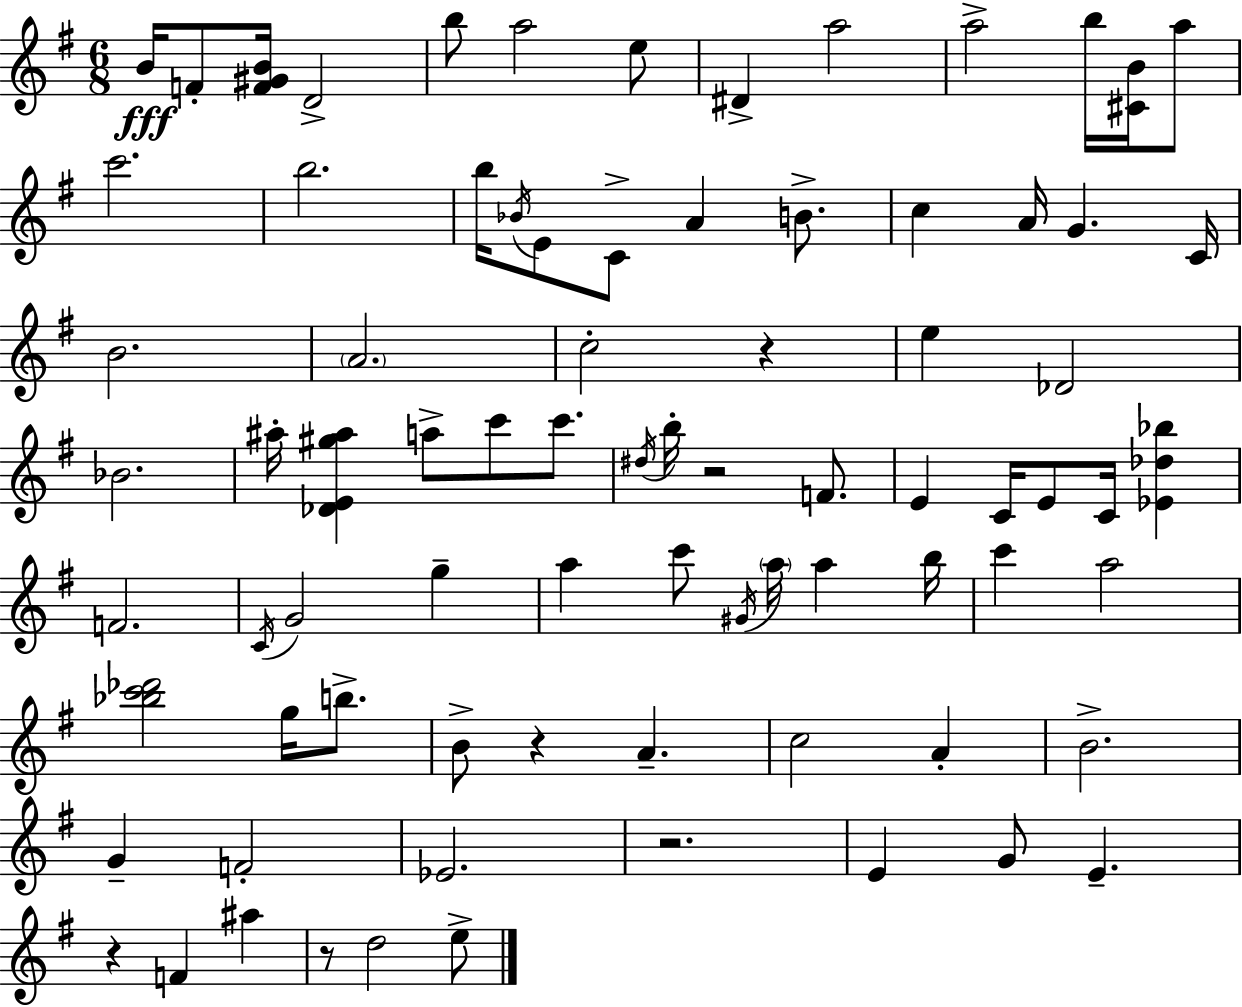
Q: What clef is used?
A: treble